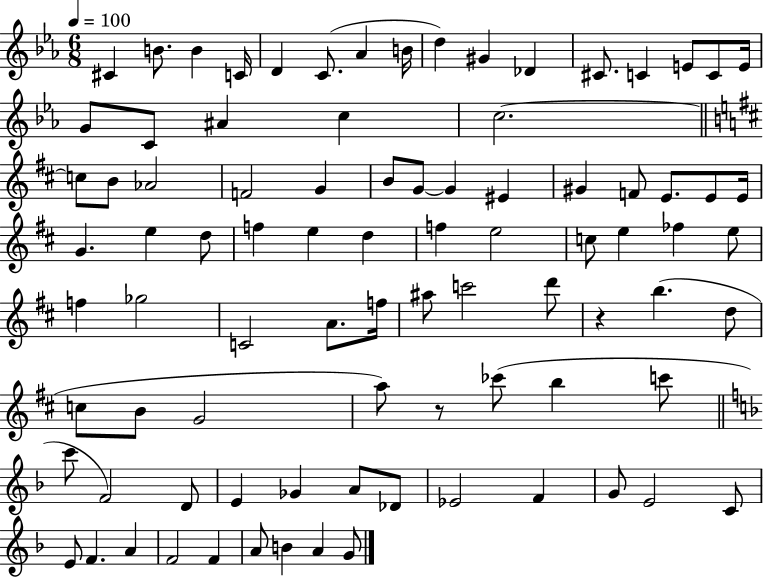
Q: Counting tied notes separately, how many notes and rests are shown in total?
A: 87